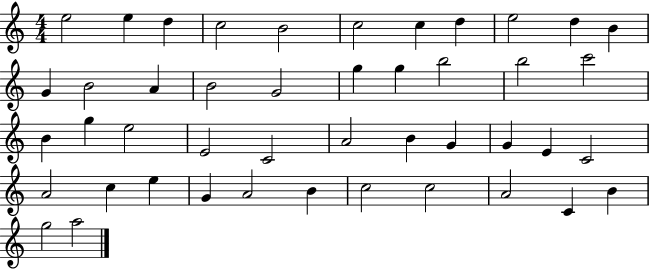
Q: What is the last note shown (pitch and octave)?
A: A5